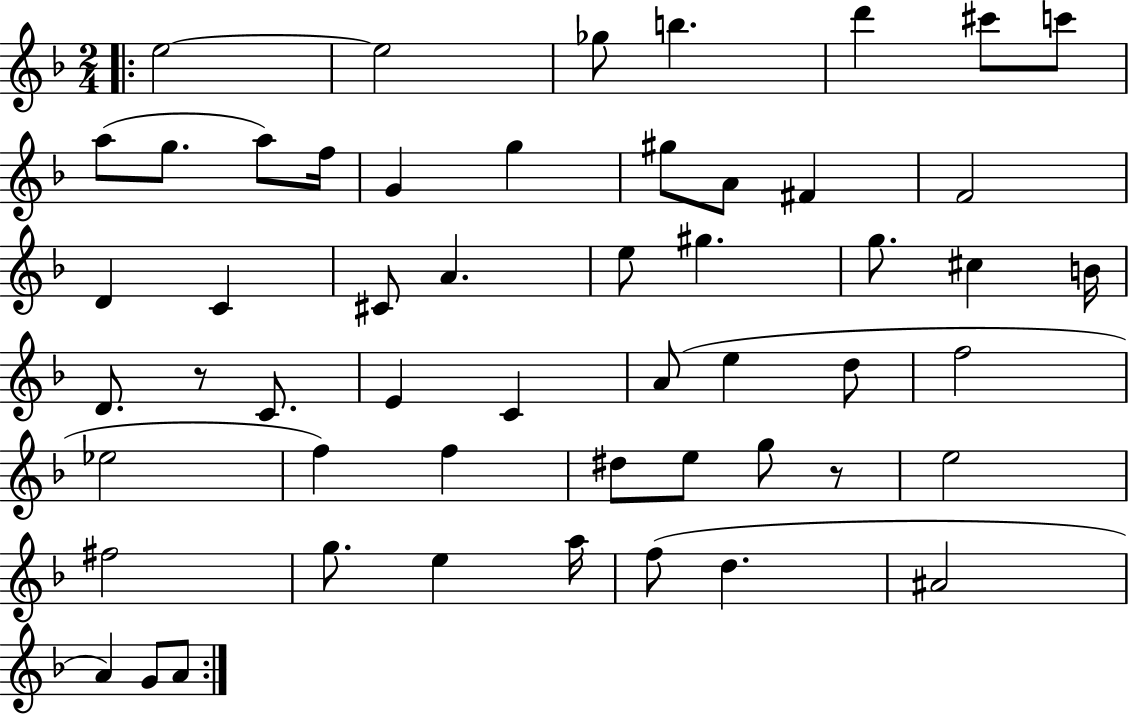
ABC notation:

X:1
T:
M:2/4
L:1/8
K:F
|: e4- | e4 | _g =b3 | d'2 ^c' =c' |
(a g3/2 a) f/2 | G2 g2 | ^g A ^F2 | F4 |
D2 C2 | ^C A3 | e ^g3 | g3/2 ^c2 =B/2 |
D3/2 z C3/2 | E2 C2 | (A e2 d | f4 |
_e4 | f2) f2 | ^d e g z | e4 |
^f4 | g3/2 e2 a/2 | (f d3 | ^A4 |
A2) G A :|